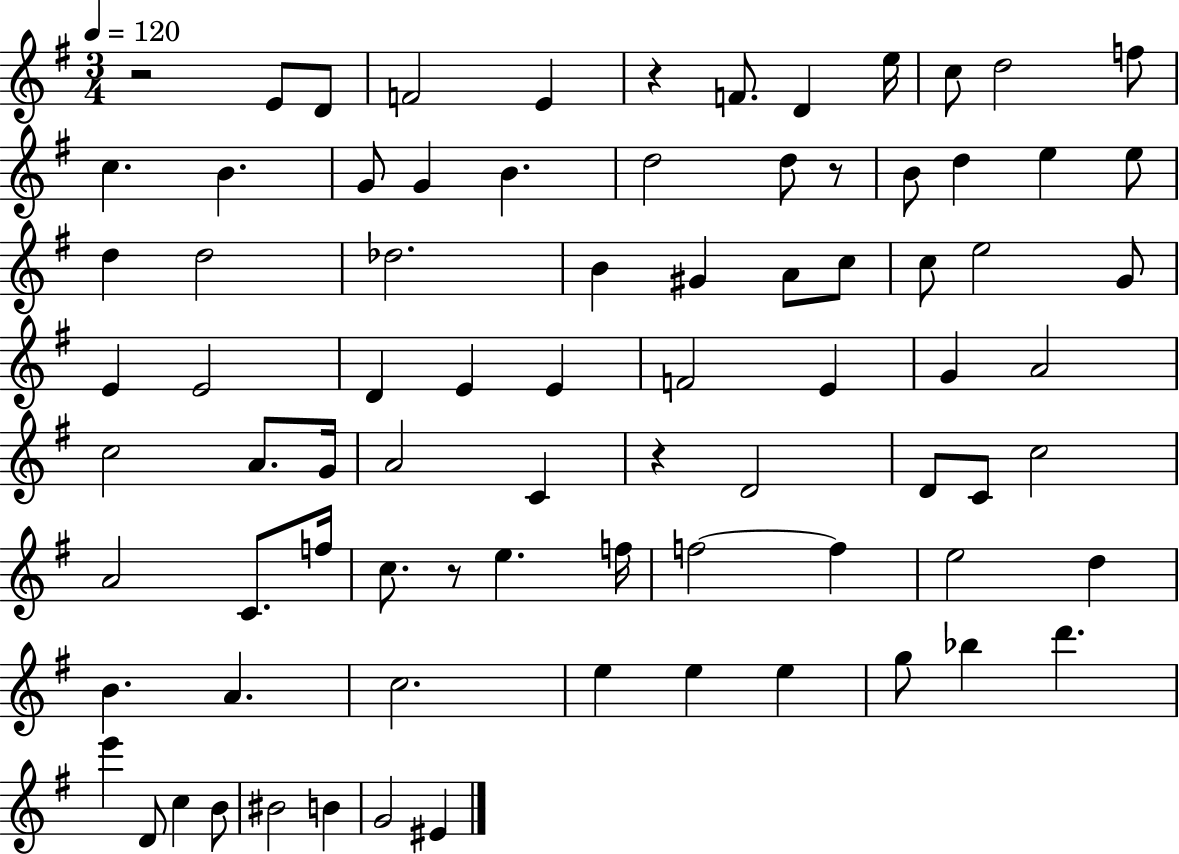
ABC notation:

X:1
T:
M:3/4
L:1/8
Q:1/4=120
K:G
z4 E D | =F4 E2 | z2 =F3/2 D2 e/2 | c d4 =f |
c3 B3 | G G2 B3 | d4 d z | B d2 e2 e |
d2 d4 | _d6 | B2 ^G2 A c | c e4 G |
E2 E4 | D2 E2 E2 | =F4 E2 | G2 A4 |
c4 A3/2 G/2 | A4 C2 | z2 D4 | D C c4 |
A4 C3/2 =f/2 | c3/2 z e3 =f/2 | =f4- =f2 | e4 d2 |
B3 A3 | c6 | e2 e2 e2 | g _b2 d'3 |
e'2 D c2 B | ^B4 =B2 | G4 ^E2 |]